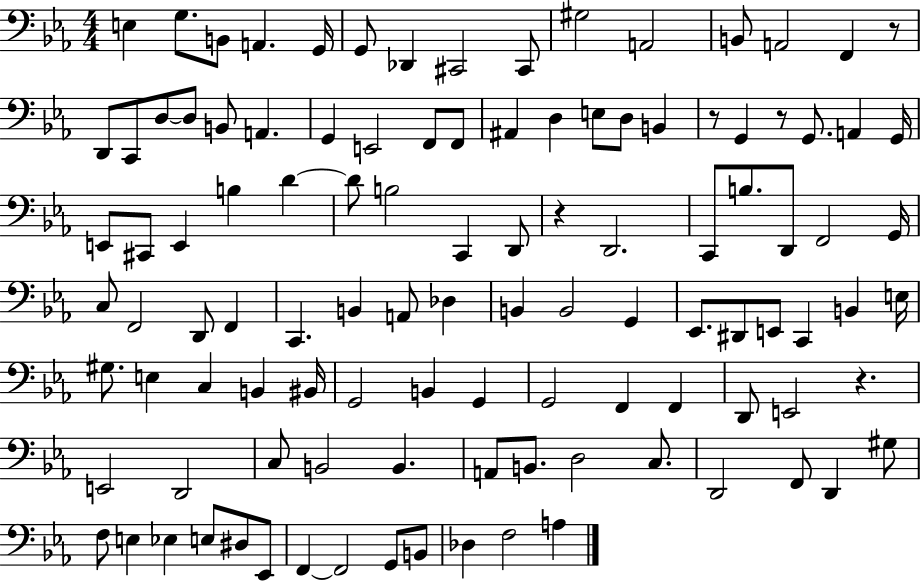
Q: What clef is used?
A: bass